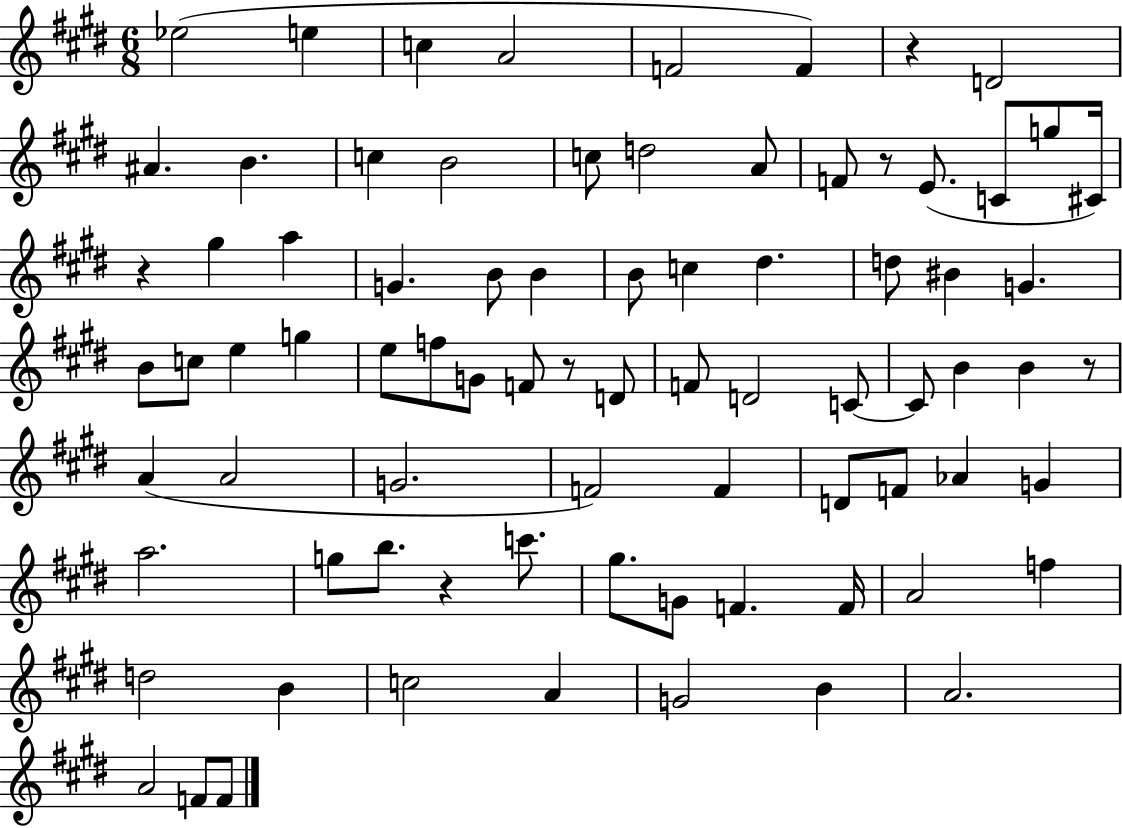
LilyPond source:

{
  \clef treble
  \numericTimeSignature
  \time 6/8
  \key e \major
  ees''2( e''4 | c''4 a'2 | f'2 f'4) | r4 d'2 | \break ais'4. b'4. | c''4 b'2 | c''8 d''2 a'8 | f'8 r8 e'8.( c'8 g''8 cis'16) | \break r4 gis''4 a''4 | g'4. b'8 b'4 | b'8 c''4 dis''4. | d''8 bis'4 g'4. | \break b'8 c''8 e''4 g''4 | e''8 f''8 g'8 f'8 r8 d'8 | f'8 d'2 c'8~ | c'8 b'4 b'4 r8 | \break a'4( a'2 | g'2. | f'2) f'4 | d'8 f'8 aes'4 g'4 | \break a''2. | g''8 b''8. r4 c'''8. | gis''8. g'8 f'4. f'16 | a'2 f''4 | \break d''2 b'4 | c''2 a'4 | g'2 b'4 | a'2. | \break a'2 f'8 f'8 | \bar "|."
}